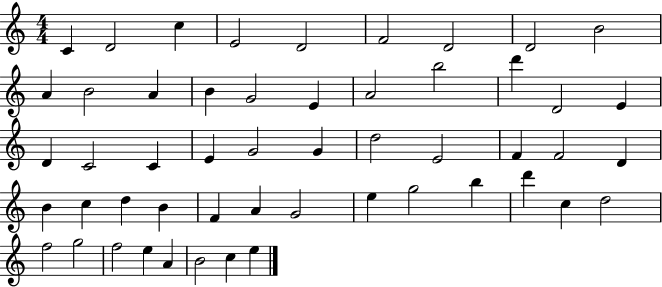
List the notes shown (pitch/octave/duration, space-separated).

C4/q D4/h C5/q E4/h D4/h F4/h D4/h D4/h B4/h A4/q B4/h A4/q B4/q G4/h E4/q A4/h B5/h D6/q D4/h E4/q D4/q C4/h C4/q E4/q G4/h G4/q D5/h E4/h F4/q F4/h D4/q B4/q C5/q D5/q B4/q F4/q A4/q G4/h E5/q G5/h B5/q D6/q C5/q D5/h F5/h G5/h F5/h E5/q A4/q B4/h C5/q E5/q